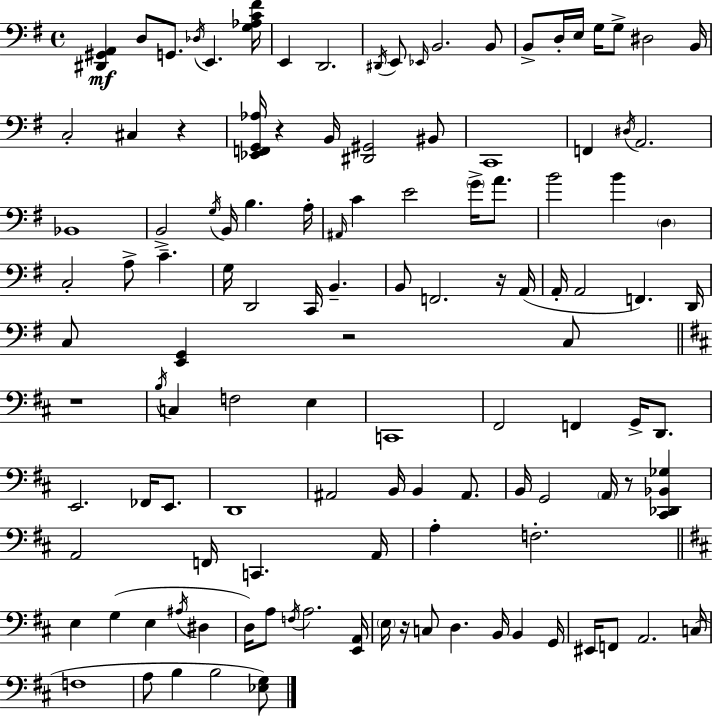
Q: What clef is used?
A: bass